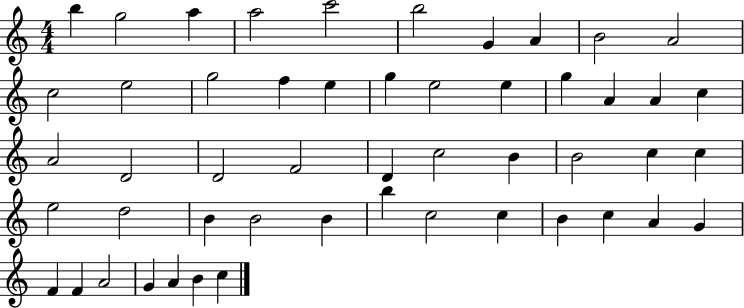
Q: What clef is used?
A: treble